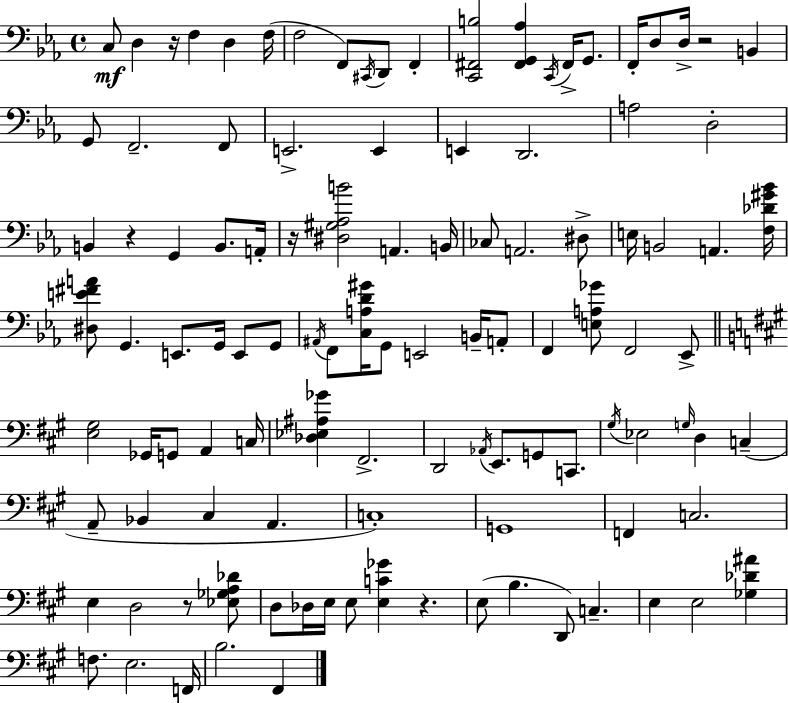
{
  \clef bass
  \time 4/4
  \defaultTimeSignature
  \key ees \major
  c8\mf d4 r16 f4 d4 f16( | f2 f,8) \acciaccatura { cis,16 } d,8 f,4-. | <c, fis, b>2 <fis, g, aes>4 \acciaccatura { c,16 } fis,16-> g,8. | f,16-. d8 d16-> r2 b,4 | \break g,8 f,2.-- f,8 | e,2.-> e,4 | e,4 d,2. | a2 d2-. | \break b,4 r4 g,4 b,8. a,16-. | r16 <dis gis aes b'>2 a,4. b,16 | ces8 a,2. dis8-> | e16 b,2 a,4. <f des' gis' bes'>16 | \break <dis e' fis' a'>8 g,4. e,8. g,16 e,8 g,8 | \acciaccatura { ais,16 } f,8 <c a d' gis'>16 g,8 e,2 b,16-- a,8-. | f,4 <e a ges'>8 f,2 ees,8-> | \bar "||" \break \key a \major <e gis>2 ges,16 g,8 a,4 c16 | <des ees ais ges'>4 fis,2.-> | d,2 \acciaccatura { aes,16 } e,8. g,8 c,8. | \acciaccatura { gis16 } ees2 \grace { g16 } d4 c4--( | \break a,8-- bes,4 cis4 a,4. | c1-.) | g,1 | f,4 c2. | \break e4 d2 r8 <ees ges a des'>8 | d8 des16 e16 e8 <e c' ges'>4 r4. | e8( b4. d,8) c4.-- | e4 e2 <ges des' ais'>4 | \break f8. e2. f,16 | b2. fis,4 | \bar "|."
}